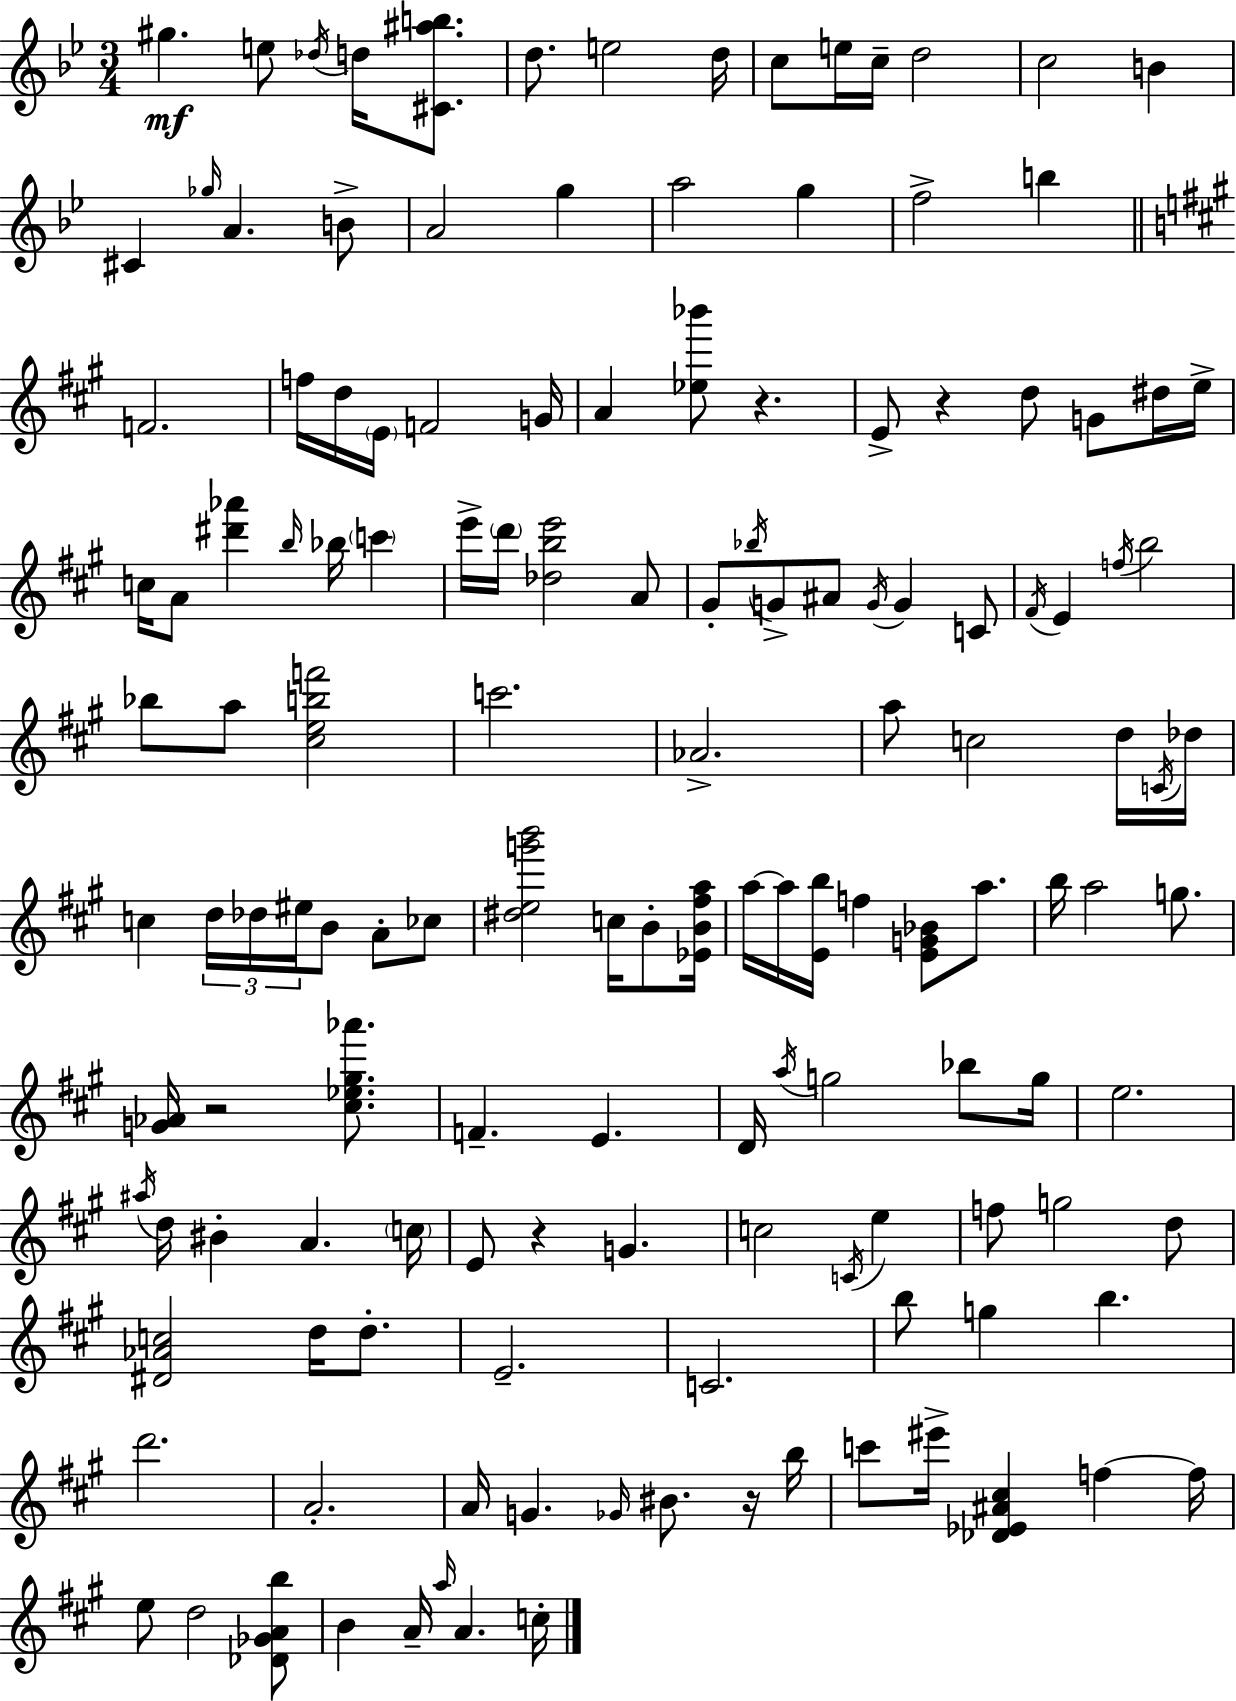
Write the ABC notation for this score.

X:1
T:
M:3/4
L:1/8
K:Gm
!mf!^g3 =e {/_d/2} =d/2 [^C^a=b]3/2 | d3/2 =e4 d/2 | c =e/2 !tenuto!c/2 d4 | c4 =B2 |
^C2 {_g/2} A3 !accent!=B | A4 g2 | a4 g2 | !accent!f4 =b2 ||
K:A
=F6 | =f/2 d/2 E/2 =F4 =G/2 | A2 [_e_b'] z3 | !accent!E z2 d =G ^d/2 !accent!e/2 |
=c/2 A [^d'_a']2 {b/2} _b/2 =c'2 | !accent!e'/2 d'/2 [_dbe']4 A | .G {/_b/2} !accent!=G ^A {/=G/2} =G2 =C | {/F/2} E2 {/=f/2} b4 |
_b a [ce=b=f']4 | =c'6 | !accent!_A6 | a =c4 d/2 {/=C/2} _d/2 |
=c2 (3d/2 _d/2 ^e/2 B .A _c | [^de=g'b']4 =c/2 .B [_EBfa]/2 | a/2- a/2 [Eb]/2 =f2 [E=G_B] a3/2 | b/2 a4 =g3/2 |
[=G_A]/2 z4 [c_e^g_a']3/2 | !tenuto!=F3 E3 | D/2 {/a/2} =g4 _b =g/2 | e6 |
{/^a/2} d/2 .^B2 =A3 =c/2 | E z2 =G3 | =c4 {/=C/2} e2 | =f =g4 d |
[^D_A=c]4 =d/2 .=d3/2 | !tenuto!E6 | =C6 | b =g2 b3 |
d'6 | .A6 | A/2 =G3 {_G/2} ^B3/2 z/2 =b/2 | =c' !accent!^e'/2 [_D_E^A^c]2 =f2- =f/2 |
e d4 [_D_GAb] | B2 !tenuto!A/2 {a/2} A3 .=c/2 |]